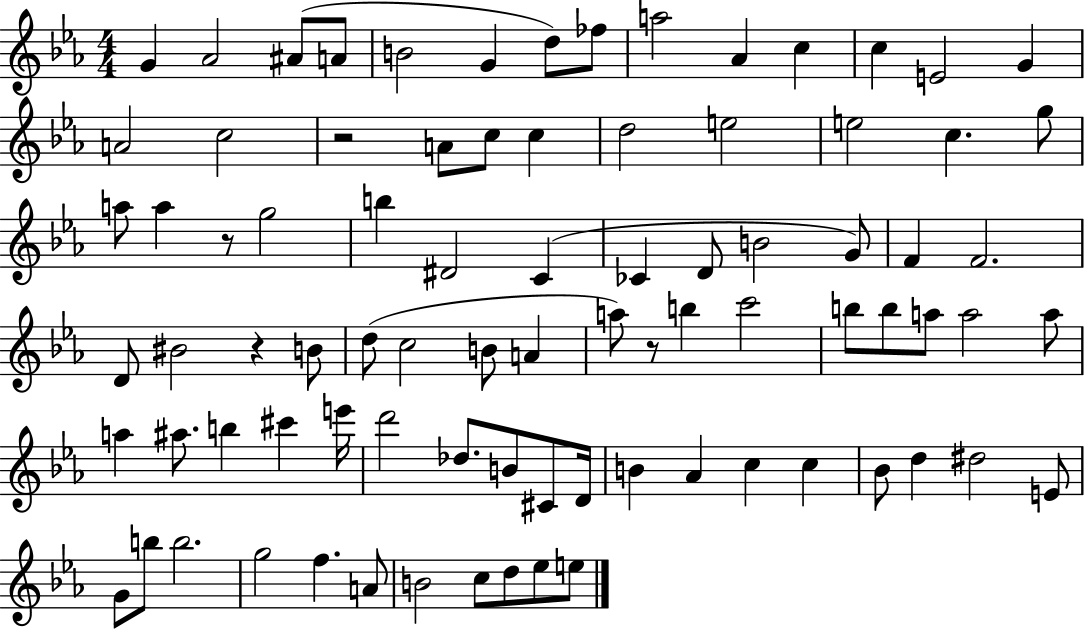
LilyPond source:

{
  \clef treble
  \numericTimeSignature
  \time 4/4
  \key ees \major
  g'4 aes'2 ais'8( a'8 | b'2 g'4 d''8) fes''8 | a''2 aes'4 c''4 | c''4 e'2 g'4 | \break a'2 c''2 | r2 a'8 c''8 c''4 | d''2 e''2 | e''2 c''4. g''8 | \break a''8 a''4 r8 g''2 | b''4 dis'2 c'4( | ces'4 d'8 b'2 g'8) | f'4 f'2. | \break d'8 bis'2 r4 b'8 | d''8( c''2 b'8 a'4 | a''8) r8 b''4 c'''2 | b''8 b''8 a''8 a''2 a''8 | \break a''4 ais''8. b''4 cis'''4 e'''16 | d'''2 des''8. b'8 cis'8 d'16 | b'4 aes'4 c''4 c''4 | bes'8 d''4 dis''2 e'8 | \break g'8 b''8 b''2. | g''2 f''4. a'8 | b'2 c''8 d''8 ees''8 e''8 | \bar "|."
}